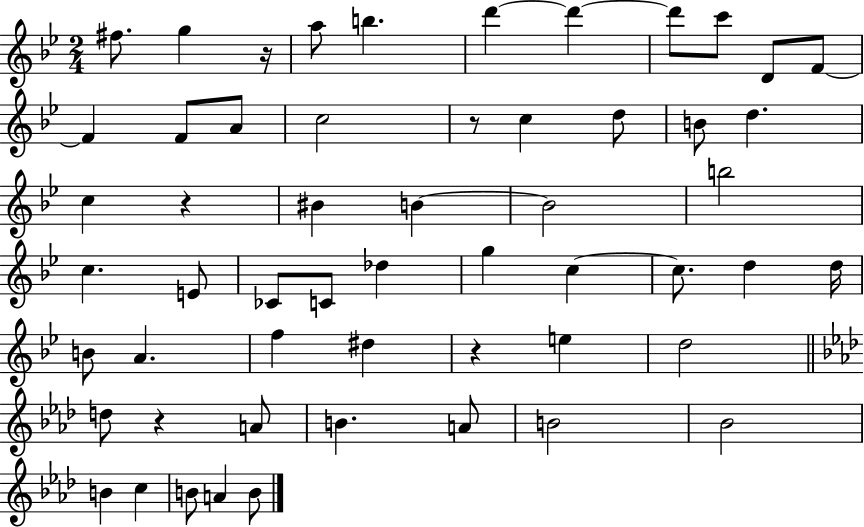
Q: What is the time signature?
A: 2/4